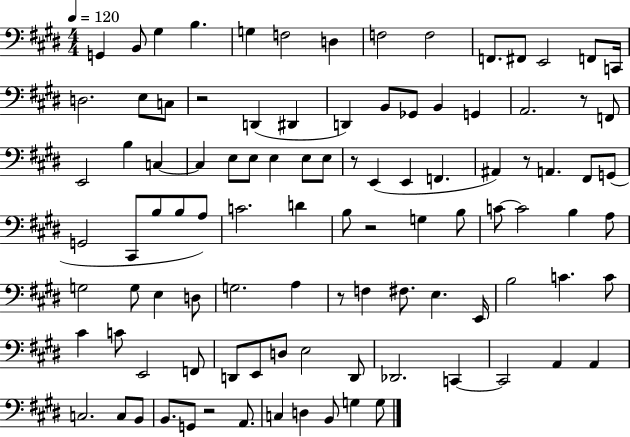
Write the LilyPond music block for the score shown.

{
  \clef bass
  \numericTimeSignature
  \time 4/4
  \key e \major
  \tempo 4 = 120
  g,4 b,8 gis4 b4. | g4 f2 d4 | f2 f2 | f,8. fis,8 e,2 f,8 c,16 | \break d2. e8 c8 | r2 d,4( dis,4 | d,4) b,8 ges,8 b,4 g,4 | a,2. r8 f,8 | \break e,2 b4 c4~ | c4 e8 e8 e4 e8 e8 | r8 e,4( e,4 f,4. | ais,4) r8 a,4. fis,8 g,8( | \break g,2 cis,8 b8 b8 a8) | c'2. d'4 | b8 r2 g4 b8 | c'8~ c'2 b4 a8 | \break g2 g8 e4 d8 | g2. a4 | r8 f4 fis8. e4. e,16 | b2 c'4. c'8 | \break cis'4 c'8 e,2 f,8 | d,8 e,8 d8 e2 d,8 | des,2. c,4~ | c,2 a,4 a,4 | \break c2. c8 b,8 | b,8. g,8 r2 a,8. | c4 d4 b,8 g4 g8 | \bar "|."
}